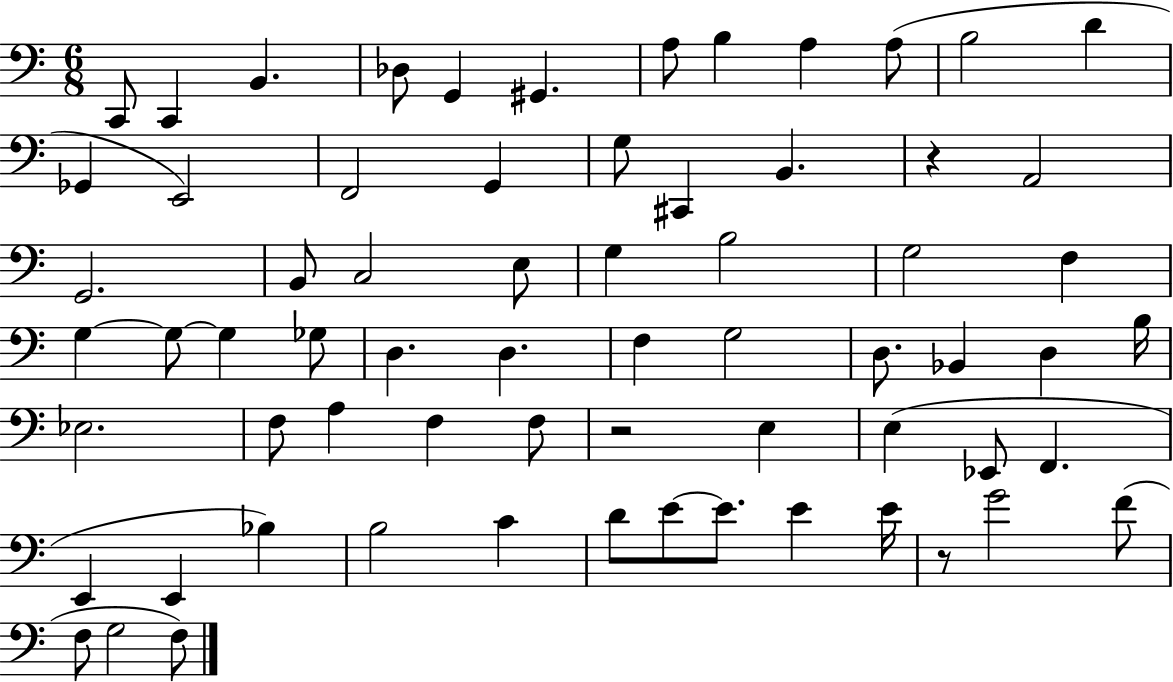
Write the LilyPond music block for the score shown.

{
  \clef bass
  \numericTimeSignature
  \time 6/8
  \key c \major
  c,8 c,4 b,4. | des8 g,4 gis,4. | a8 b4 a4 a8( | b2 d'4 | \break ges,4 e,2) | f,2 g,4 | g8 cis,4 b,4. | r4 a,2 | \break g,2. | b,8 c2 e8 | g4 b2 | g2 f4 | \break g4~ g8~ g4 ges8 | d4. d4. | f4 g2 | d8. bes,4 d4 b16 | \break ees2. | f8 a4 f4 f8 | r2 e4 | e4( ees,8 f,4. | \break e,4 e,4 bes4) | b2 c'4 | d'8 e'8~ e'8. e'4 e'16 | r8 g'2 f'8( | \break f8 g2 f8) | \bar "|."
}